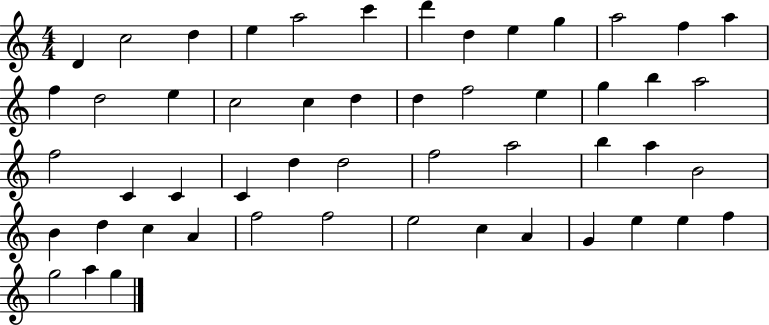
D4/q C5/h D5/q E5/q A5/h C6/q D6/q D5/q E5/q G5/q A5/h F5/q A5/q F5/q D5/h E5/q C5/h C5/q D5/q D5/q F5/h E5/q G5/q B5/q A5/h F5/h C4/q C4/q C4/q D5/q D5/h F5/h A5/h B5/q A5/q B4/h B4/q D5/q C5/q A4/q F5/h F5/h E5/h C5/q A4/q G4/q E5/q E5/q F5/q G5/h A5/q G5/q